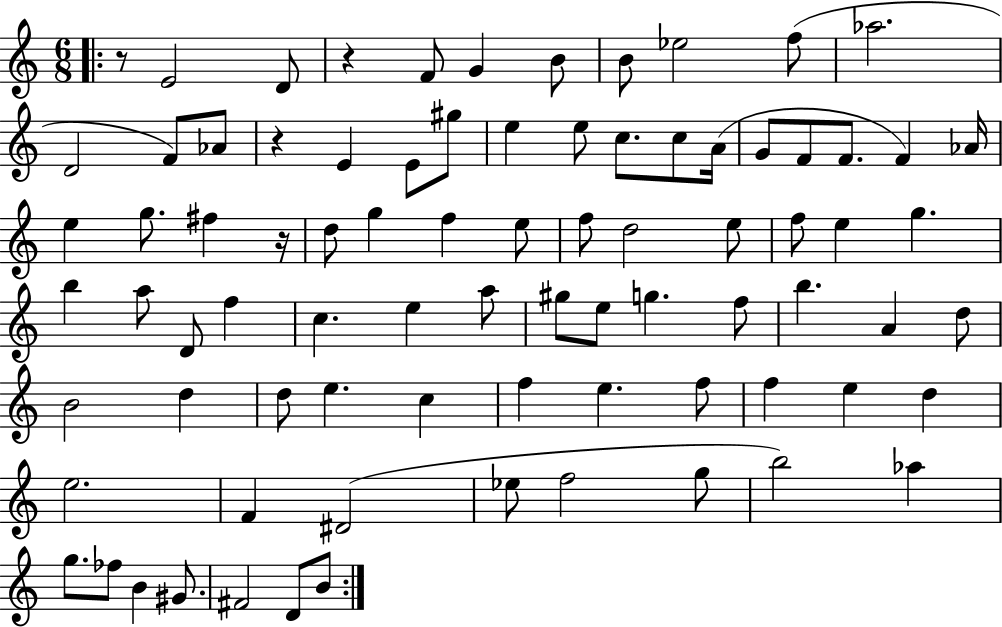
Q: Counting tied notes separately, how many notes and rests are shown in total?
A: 82